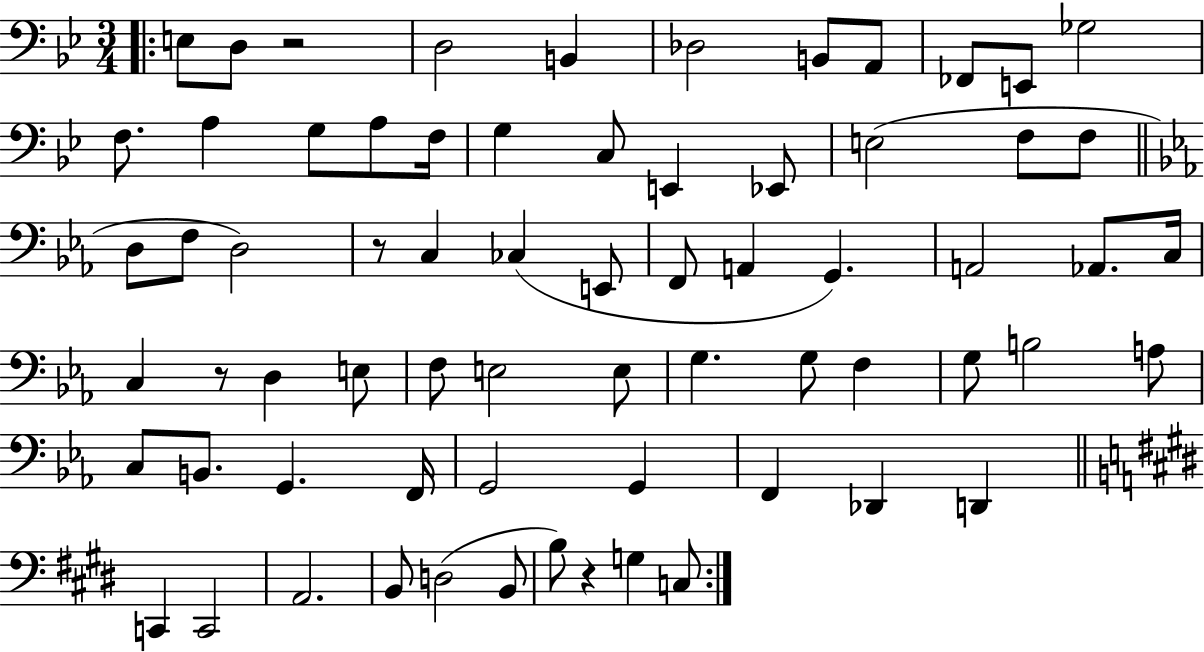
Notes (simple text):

E3/e D3/e R/h D3/h B2/q Db3/h B2/e A2/e Fb2/e E2/e Gb3/h F3/e. A3/q G3/e A3/e F3/s G3/q C3/e E2/q Eb2/e E3/h F3/e F3/e D3/e F3/e D3/h R/e C3/q Cb3/q E2/e F2/e A2/q G2/q. A2/h Ab2/e. C3/s C3/q R/e D3/q E3/e F3/e E3/h E3/e G3/q. G3/e F3/q G3/e B3/h A3/e C3/e B2/e. G2/q. F2/s G2/h G2/q F2/q Db2/q D2/q C2/q C2/h A2/h. B2/e D3/h B2/e B3/e R/q G3/q C3/e